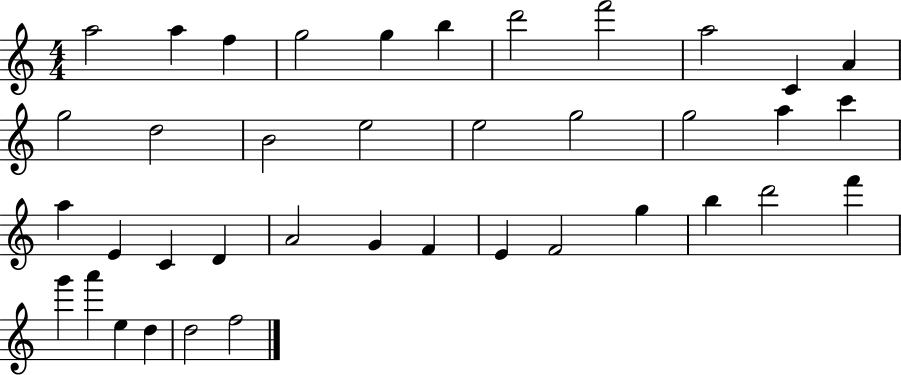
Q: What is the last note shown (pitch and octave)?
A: F5